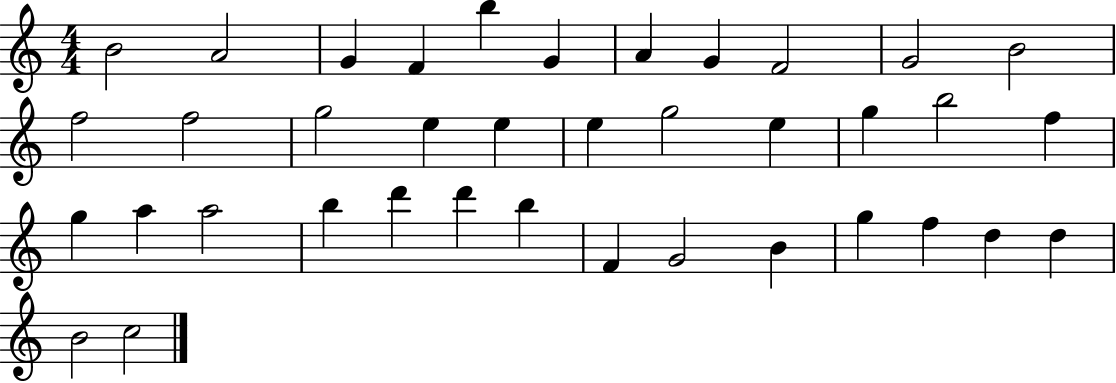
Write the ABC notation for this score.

X:1
T:
M:4/4
L:1/8
K:C
B4 A4 | G2 F2 b2 G2 | A2 G2 F4 | G4 B4 |
f4 f4 | g4 e2 e2 | e2 g4 e2 | g2 b4 f2 |
g2 a2 a4 | b2 d'2 d'2 b2 | F2 G4 B2 | g2 f2 d2 d2 |
B4 c4 |]